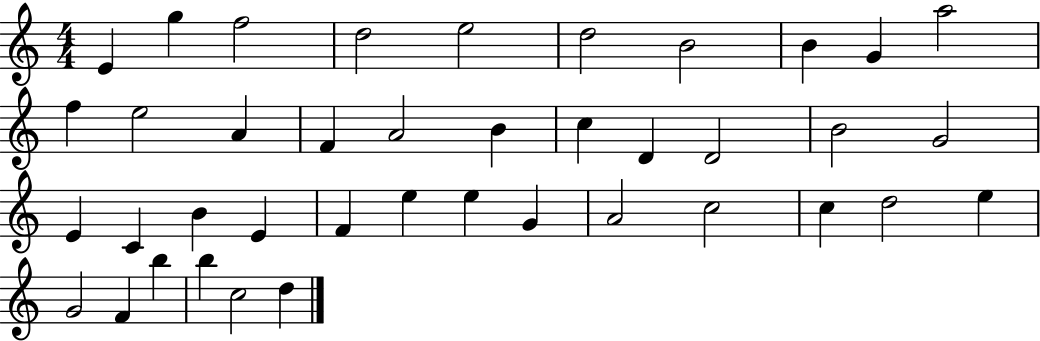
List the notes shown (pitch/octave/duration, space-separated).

E4/q G5/q F5/h D5/h E5/h D5/h B4/h B4/q G4/q A5/h F5/q E5/h A4/q F4/q A4/h B4/q C5/q D4/q D4/h B4/h G4/h E4/q C4/q B4/q E4/q F4/q E5/q E5/q G4/q A4/h C5/h C5/q D5/h E5/q G4/h F4/q B5/q B5/q C5/h D5/q